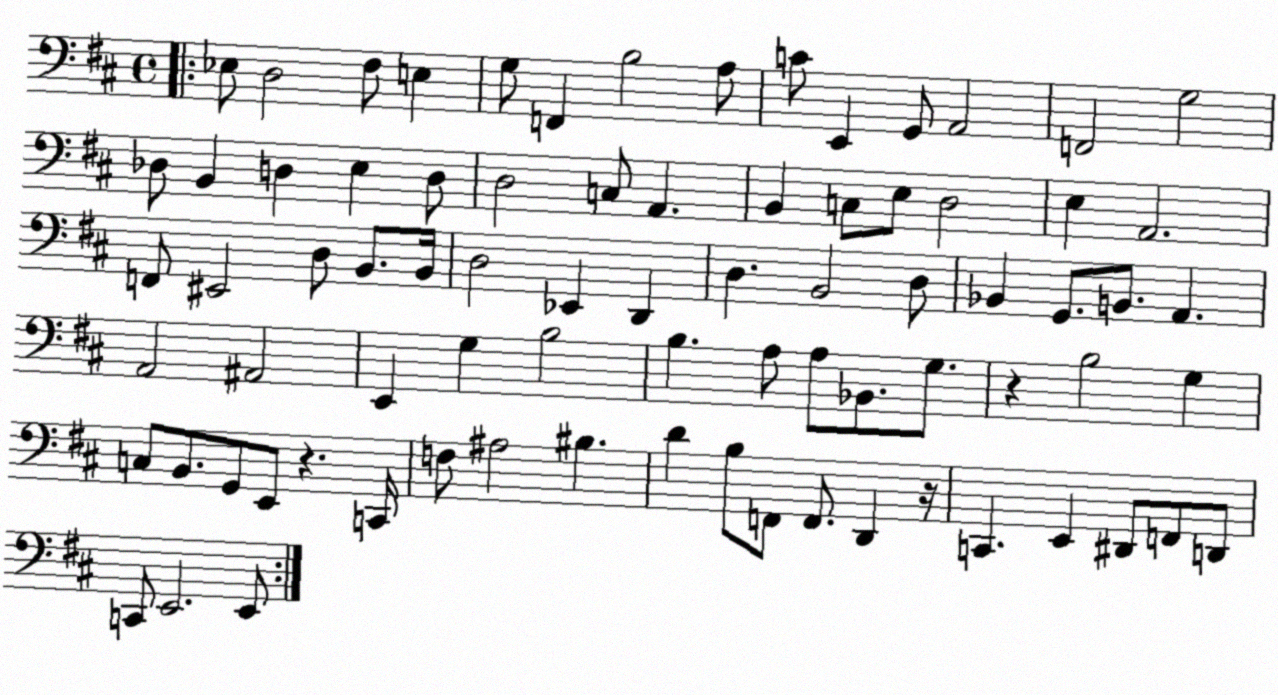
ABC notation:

X:1
T:
M:C
L:1/8
K:D clef=bass
|: _E, D,4 F, =E,2 | G, =F,,2 B,4 A, | =C E,,2 G,, A,,4 | =F,,4 G,4 |
_D, B,,2 =D,2 E,2 =D, | D,4 =C, A,,3 | B,,2 =C, E, D,4 | E,2 A,,6 |
=F,, ^E,,4 D, B,,3/2 B,,/2 | D,4 _E,,2 D,,2 | D,3 B,,4 D, | _B,,2 G,,3/2 =B,,3/2 A,,3 |
A,,4 ^A,,4 | E,,2 G,2 B,4 | B,3 A, A, _B,,3/2 G,3/2 | z2 B,4 G,2 |
=C, B,,3/2 G,, E,, z3 =C,,/2 | =F, ^A,4 ^B,3 | D2 B, =F,, =F,,3/2 D,,2 z/2 | =C,,3 E,,2 ^D,, =F,, =D,, |
=C,, E,,6 E,, :|